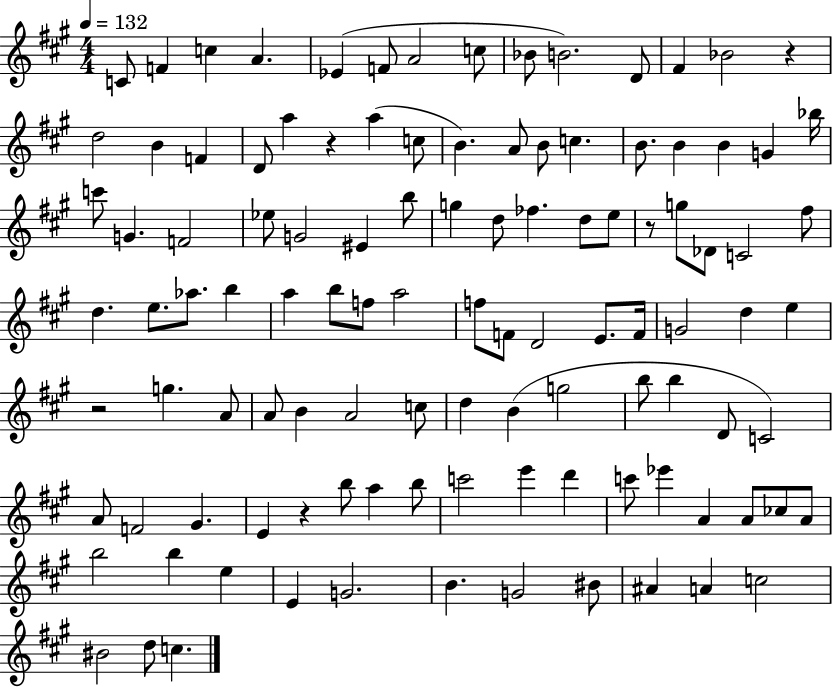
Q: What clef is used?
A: treble